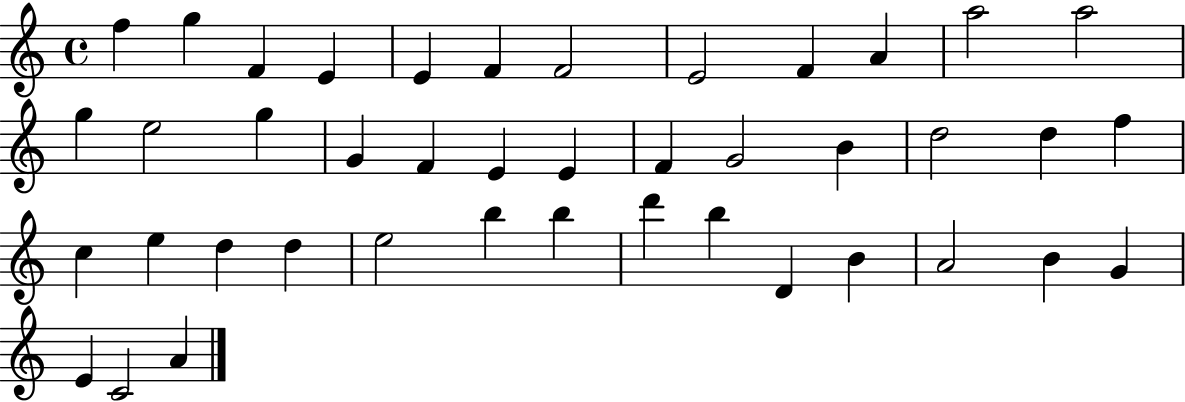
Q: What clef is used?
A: treble